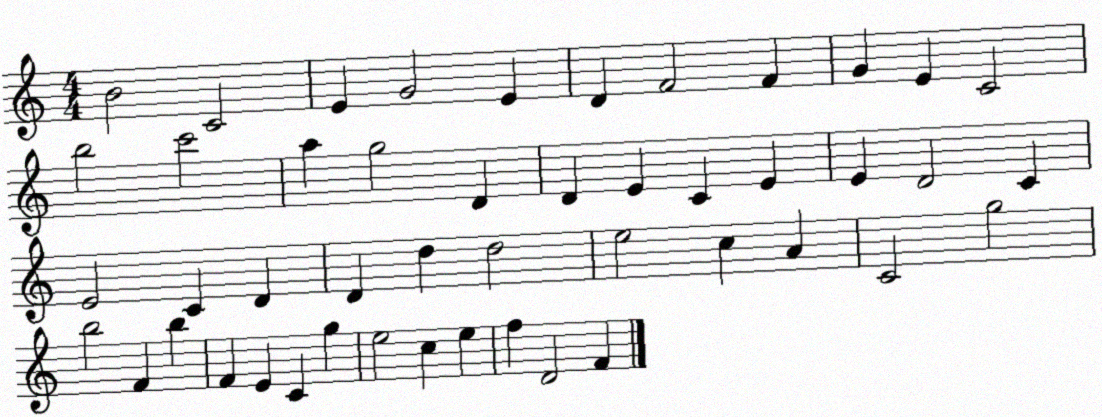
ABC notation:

X:1
T:
M:4/4
L:1/8
K:C
B4 C4 | E2 G4 E2 | D2 F4 F2 | G2 E2 C4 |
b4 c'4 | a2 g4 D2 | D2 E2 C2 E2 | E2 D4 C2 |
E4 C2 D2 | D2 d2 d4 | e4 c2 A2 | C4 g4 |
b4 F2 b2 | F2 E2 C2 g2 | e4 c2 e2 | f2 D4 F2 |]